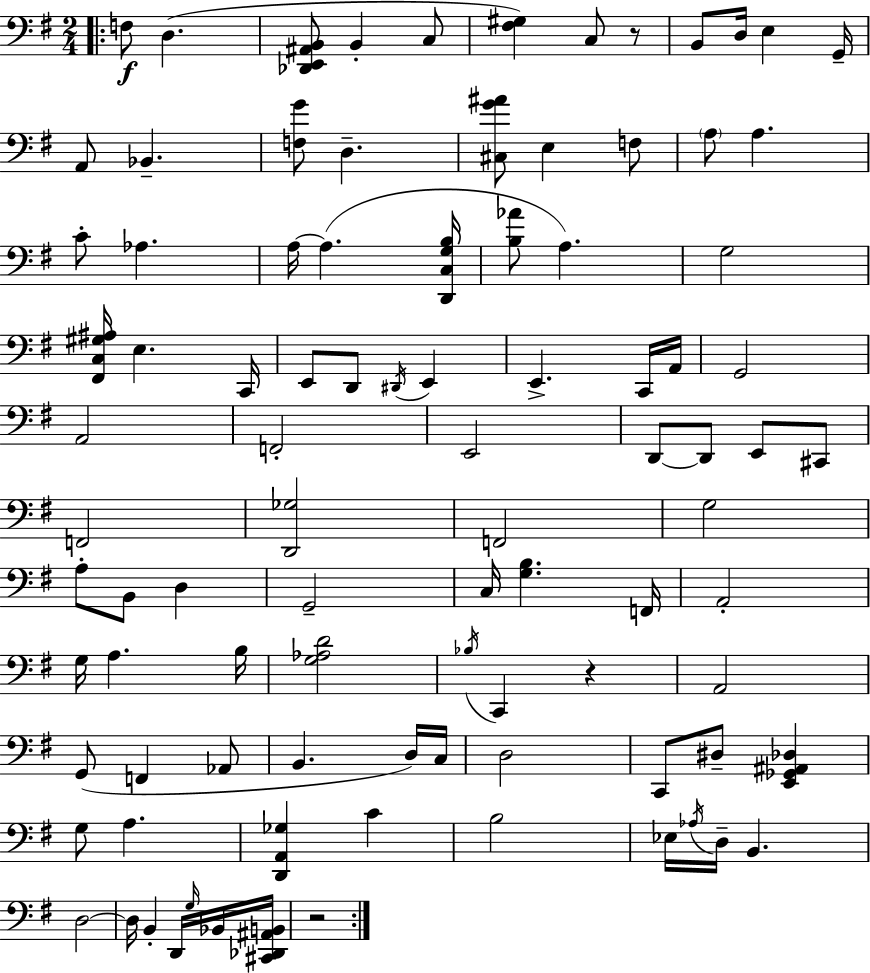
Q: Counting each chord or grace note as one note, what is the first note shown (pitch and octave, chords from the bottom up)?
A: F3